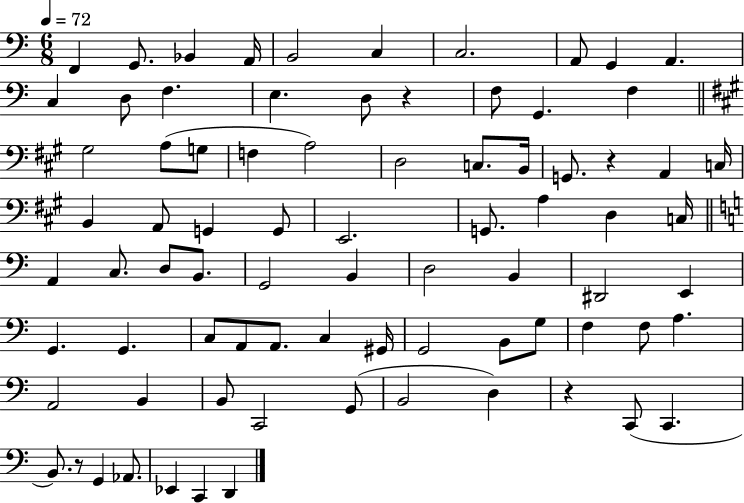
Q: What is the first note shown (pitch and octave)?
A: F2